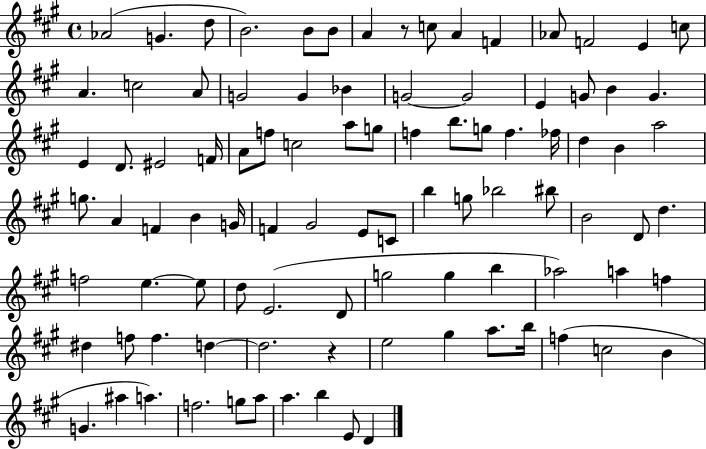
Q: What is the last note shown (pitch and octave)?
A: D4